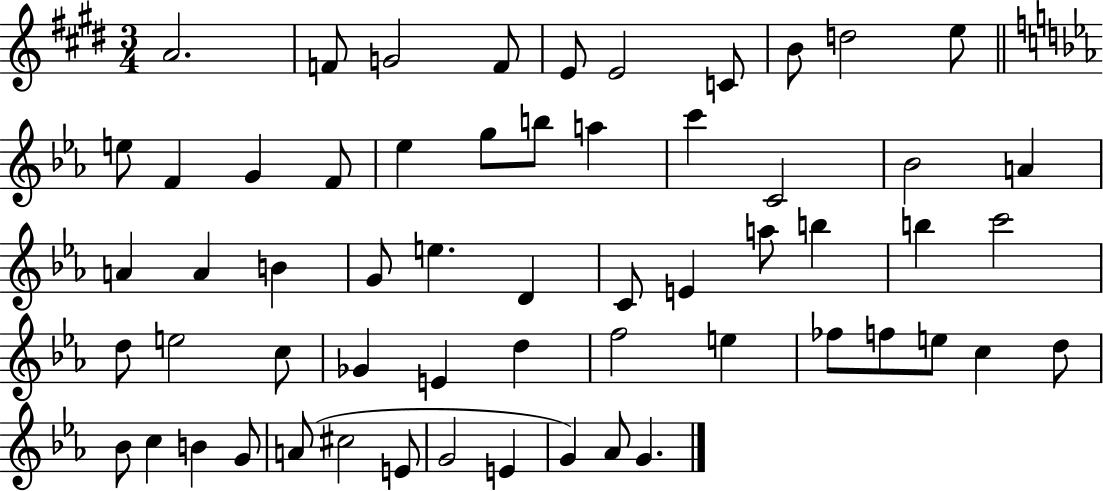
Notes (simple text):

A4/h. F4/e G4/h F4/e E4/e E4/h C4/e B4/e D5/h E5/e E5/e F4/q G4/q F4/e Eb5/q G5/e B5/e A5/q C6/q C4/h Bb4/h A4/q A4/q A4/q B4/q G4/e E5/q. D4/q C4/e E4/q A5/e B5/q B5/q C6/h D5/e E5/h C5/e Gb4/q E4/q D5/q F5/h E5/q Fb5/e F5/e E5/e C5/q D5/e Bb4/e C5/q B4/q G4/e A4/e C#5/h E4/e G4/h E4/q G4/q Ab4/e G4/q.